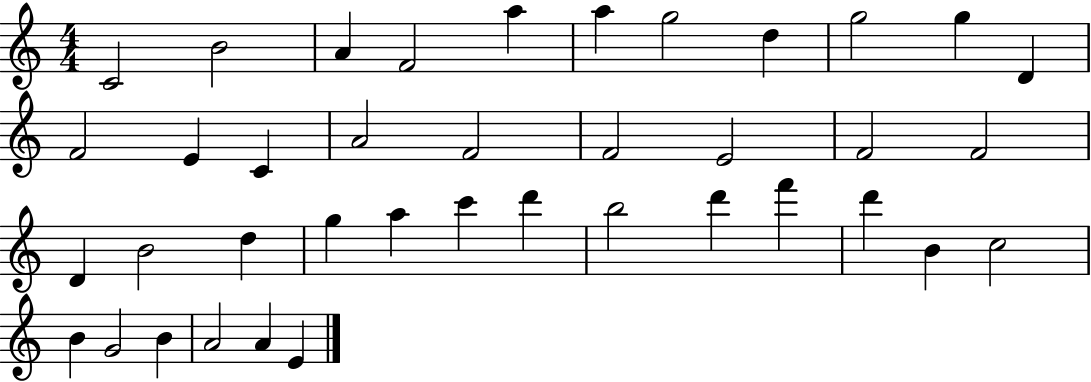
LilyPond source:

{
  \clef treble
  \numericTimeSignature
  \time 4/4
  \key c \major
  c'2 b'2 | a'4 f'2 a''4 | a''4 g''2 d''4 | g''2 g''4 d'4 | \break f'2 e'4 c'4 | a'2 f'2 | f'2 e'2 | f'2 f'2 | \break d'4 b'2 d''4 | g''4 a''4 c'''4 d'''4 | b''2 d'''4 f'''4 | d'''4 b'4 c''2 | \break b'4 g'2 b'4 | a'2 a'4 e'4 | \bar "|."
}